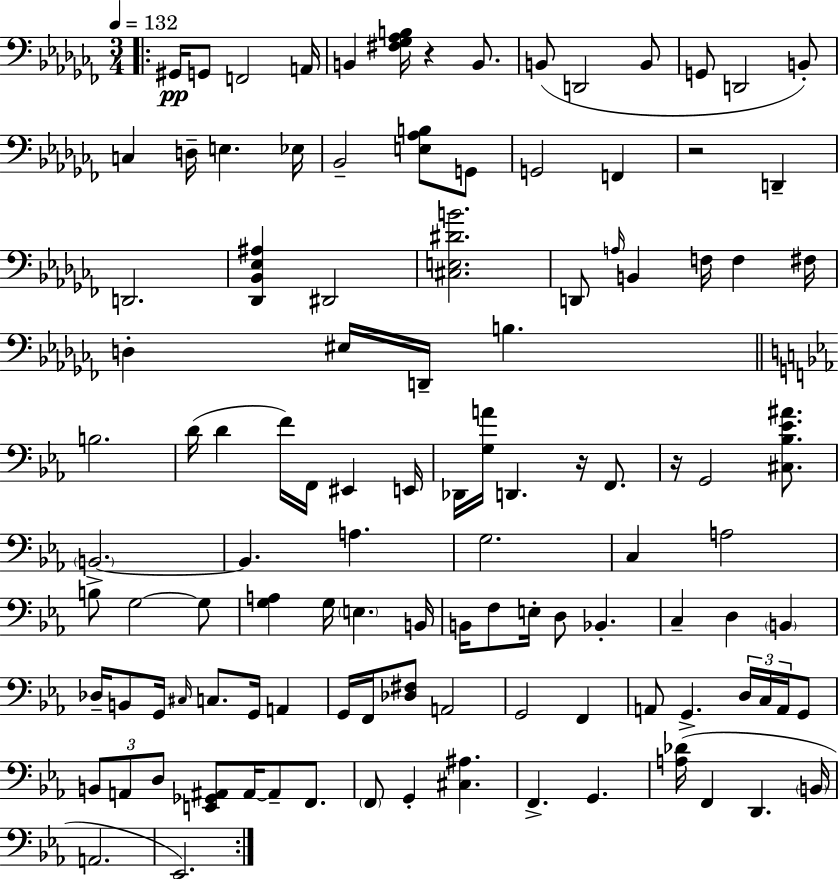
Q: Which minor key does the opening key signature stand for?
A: Ab minor